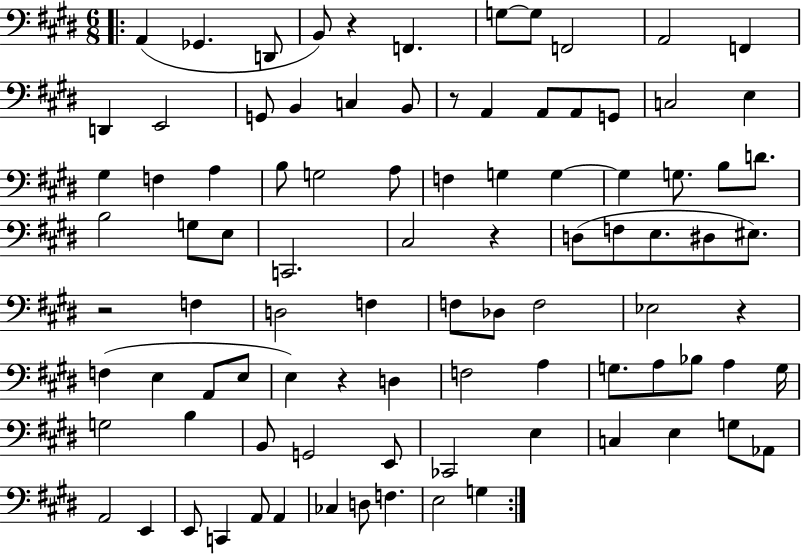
X:1
T:
M:6/8
L:1/8
K:E clef=bass
|: (A,,2 _G,,3 =D,, | B,,) z2 =F,,3 | =G,- =G, =F,,4 | A,,4 =F,,2 |
=D,,2 E,,4 | =G,, B,,2 =C,2 B,, | z A,,2 A,, A,, =G,, | =C,4 E,2 |
G,2 =F,2 A,2 | B, =G,4 A, | =F,2 =G,2 =G,2- | =G,2 =G,3/2 B, =D3/2 |
B,4 =G, E, | =C,,6 | C,4 z2 | (=D, =F, E,3/2 ^D, ^E,3/2) |
z4 =F,2 | =D,4 =F,2 | =F, _D, =F,4 | _E,4 z2 |
(=F,2 E,2 A,, E, | E,2) z2 =D,2 | =F,4 A,2 | =G,3/2 A, _B, A,2 =G,/2 |
=G,4 B,2 | B,, =G,,4 E,, | _C,,4 E,2 | =C,2 E,2 =G, _A,, |
A,,4 E,,2 | E,, =C,,2 A,, A,,2 | _C,2 =D, =F,3 | E,4 =G,2 :|